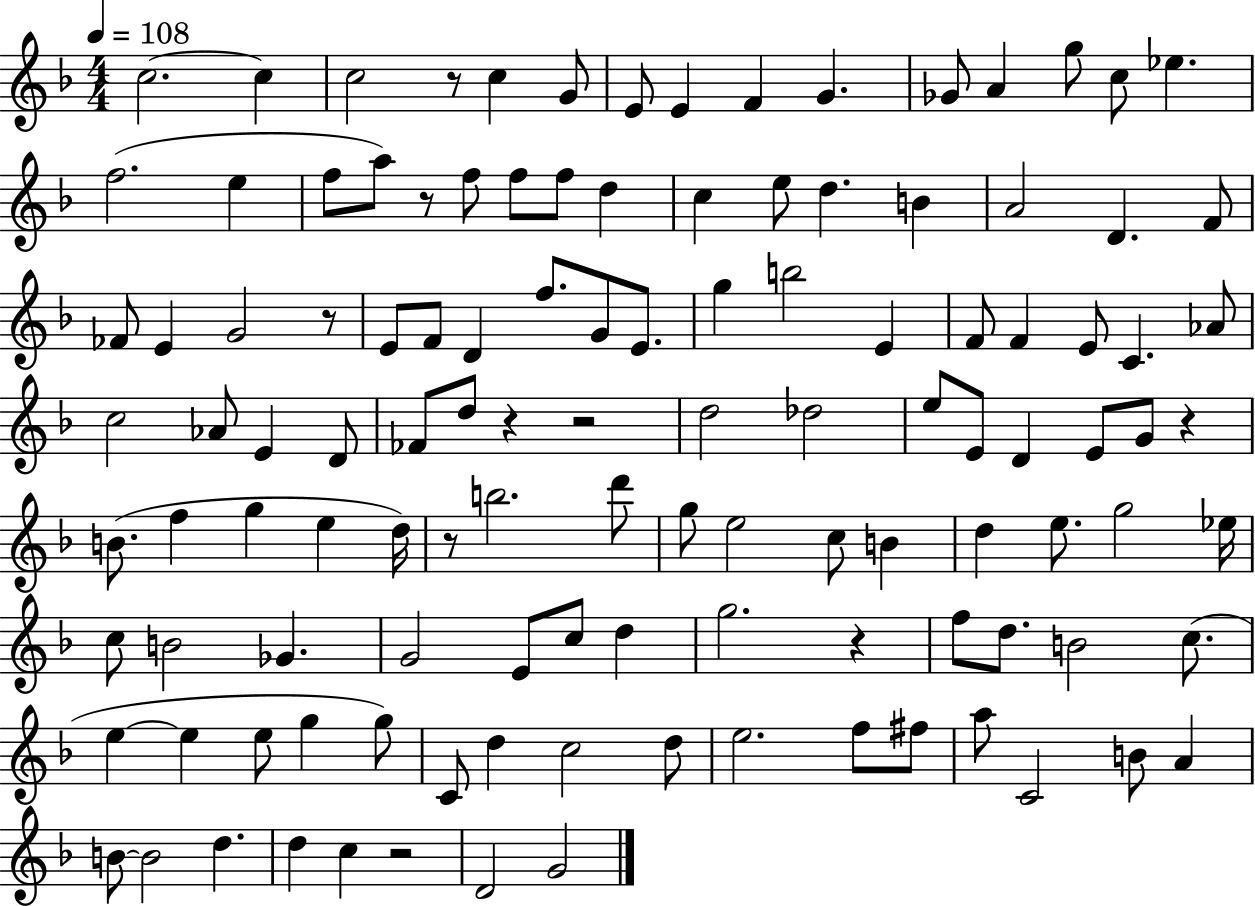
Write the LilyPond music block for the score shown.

{
  \clef treble
  \numericTimeSignature
  \time 4/4
  \key f \major
  \tempo 4 = 108
  c''2.~ c''4 | c''2 r8 c''4 g'8 | e'8 e'4 f'4 g'4. | ges'8 a'4 g''8 c''8 ees''4. | \break f''2.( e''4 | f''8 a''8) r8 f''8 f''8 f''8 d''4 | c''4 e''8 d''4. b'4 | a'2 d'4. f'8 | \break fes'8 e'4 g'2 r8 | e'8 f'8 d'4 f''8. g'8 e'8. | g''4 b''2 e'4 | f'8 f'4 e'8 c'4. aes'8 | \break c''2 aes'8 e'4 d'8 | fes'8 d''8 r4 r2 | d''2 des''2 | e''8 e'8 d'4 e'8 g'8 r4 | \break b'8.( f''4 g''4 e''4 d''16) | r8 b''2. d'''8 | g''8 e''2 c''8 b'4 | d''4 e''8. g''2 ees''16 | \break c''8 b'2 ges'4. | g'2 e'8 c''8 d''4 | g''2. r4 | f''8 d''8. b'2 c''8.( | \break e''4~ e''4 e''8 g''4 g''8) | c'8 d''4 c''2 d''8 | e''2. f''8 fis''8 | a''8 c'2 b'8 a'4 | \break b'8~ b'2 d''4. | d''4 c''4 r2 | d'2 g'2 | \bar "|."
}